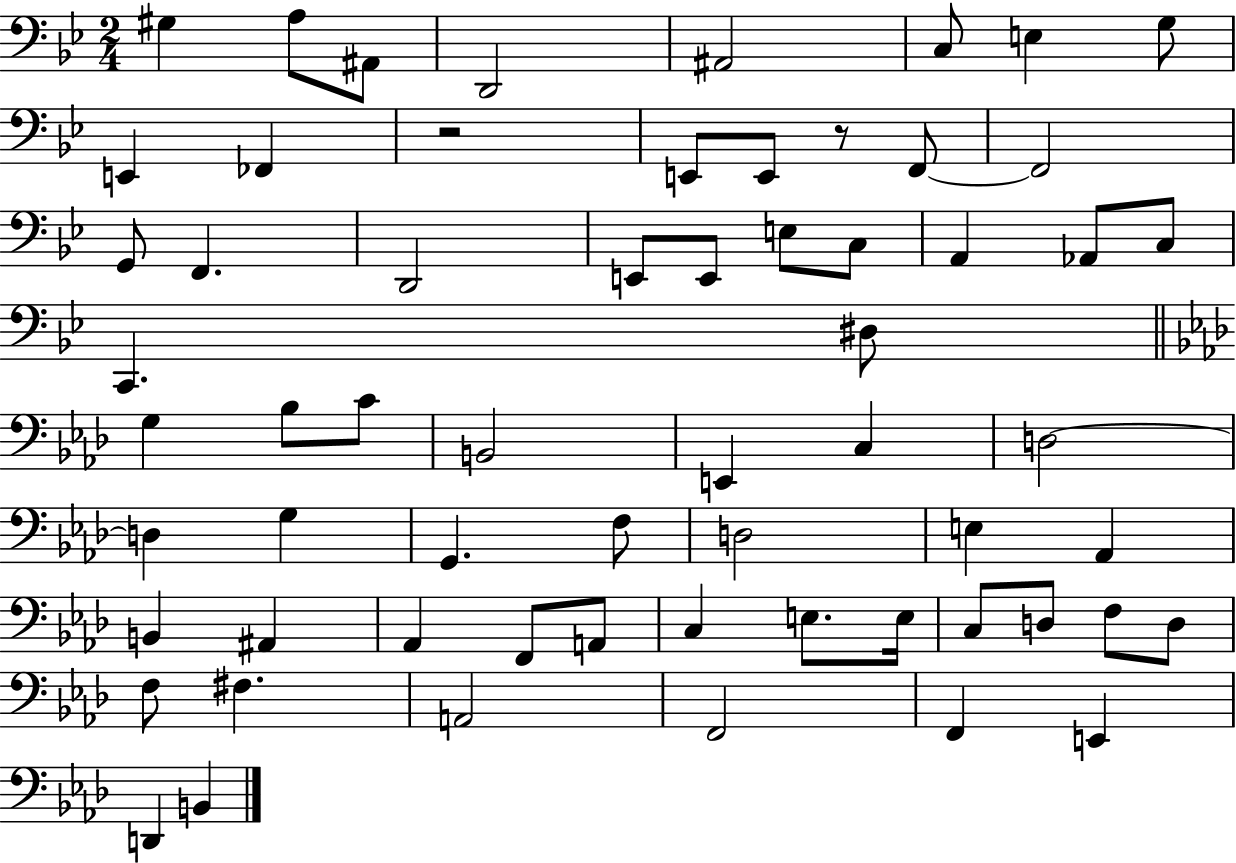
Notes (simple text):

G#3/q A3/e A#2/e D2/h A#2/h C3/e E3/q G3/e E2/q Fb2/q R/h E2/e E2/e R/e F2/e F2/h G2/e F2/q. D2/h E2/e E2/e E3/e C3/e A2/q Ab2/e C3/e C2/q. D#3/e G3/q Bb3/e C4/e B2/h E2/q C3/q D3/h D3/q G3/q G2/q. F3/e D3/h E3/q Ab2/q B2/q A#2/q Ab2/q F2/e A2/e C3/q E3/e. E3/s C3/e D3/e F3/e D3/e F3/e F#3/q. A2/h F2/h F2/q E2/q D2/q B2/q